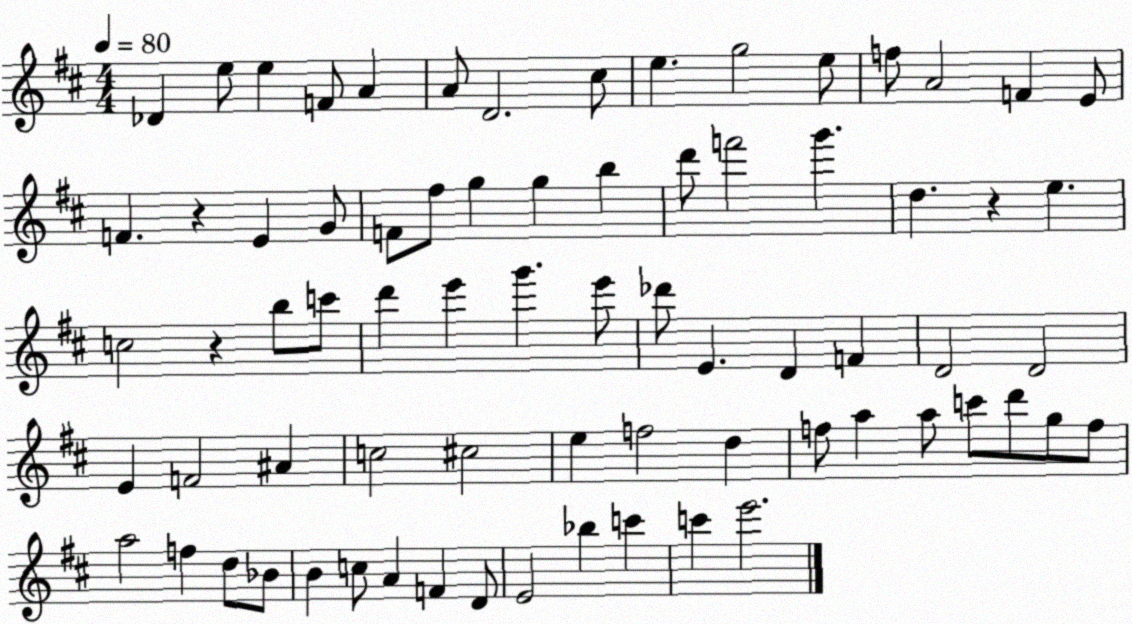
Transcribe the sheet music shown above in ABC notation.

X:1
T:
M:4/4
L:1/8
Q:1/4=80
K:D
_D2 e e2 =F A2 | A D6 c | e3 g4 e | =f A4 =F2 E |
=F3 z2 E2 G | =F ^f g2 g2 b2 | d' =f'4 g'3 | d3 z2 e3 |
=c4 z2 b =c' | d'2 e'2 g'3 e' | _d' E3 =D2 =F2 | D4 D4 |
E2 =F4 ^A2 | =c4 ^c4 | e2 =f4 d2 | =f a2 a =c' d' g =f |
a4 =f2 d _B | B2 =c A2 =F2 D | E4 _b2 =c'2 | =c'2 e'6 |]